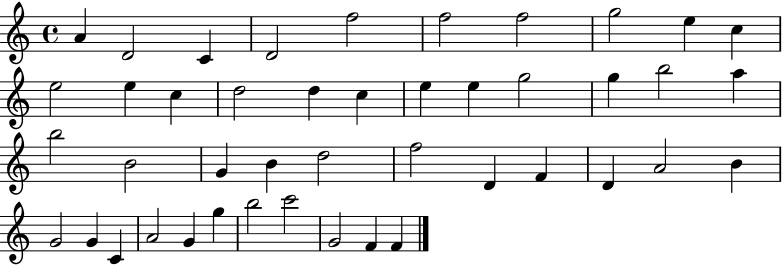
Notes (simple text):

A4/q D4/h C4/q D4/h F5/h F5/h F5/h G5/h E5/q C5/q E5/h E5/q C5/q D5/h D5/q C5/q E5/q E5/q G5/h G5/q B5/h A5/q B5/h B4/h G4/q B4/q D5/h F5/h D4/q F4/q D4/q A4/h B4/q G4/h G4/q C4/q A4/h G4/q G5/q B5/h C6/h G4/h F4/q F4/q